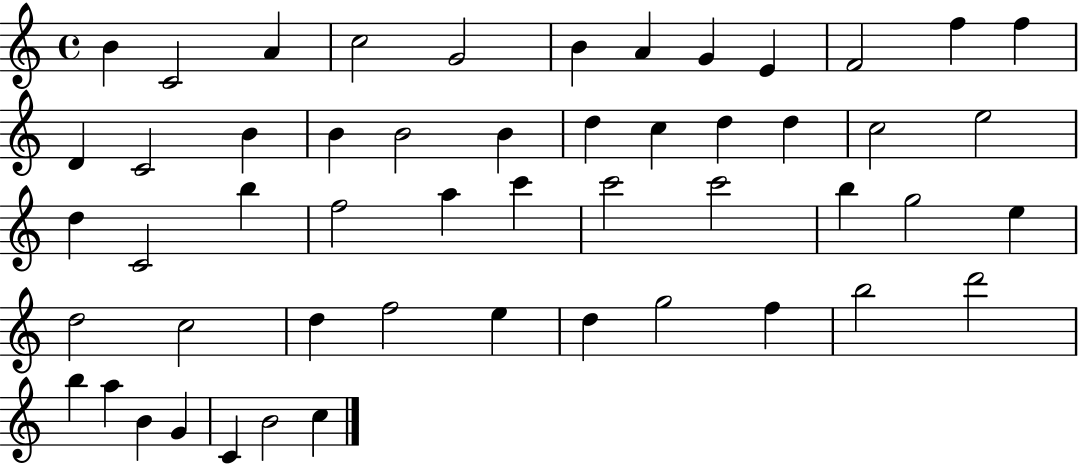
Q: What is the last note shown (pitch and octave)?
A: C5